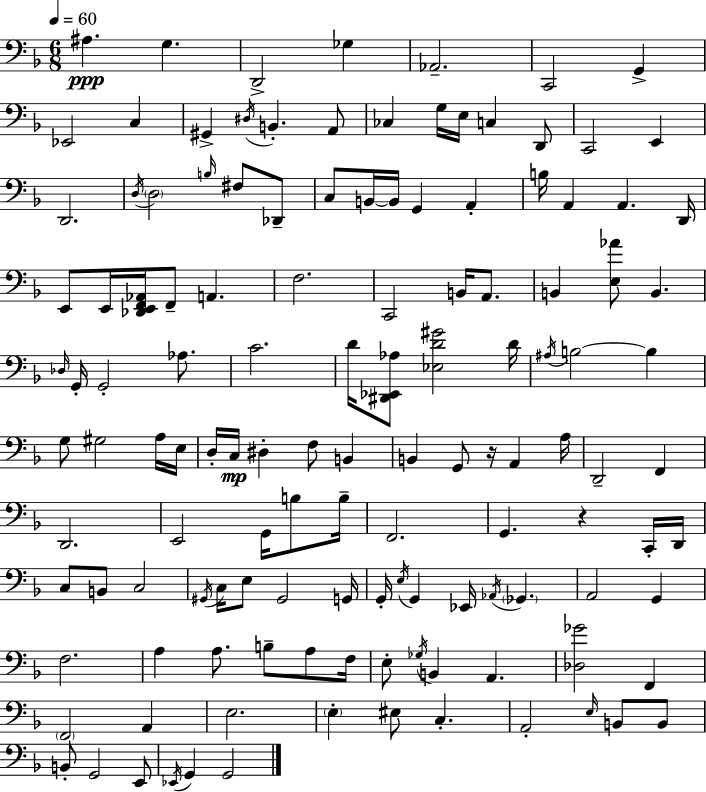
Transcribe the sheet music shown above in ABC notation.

X:1
T:
M:6/8
L:1/8
Q:1/4=60
K:F clef=bass
!ppp!^A,3 G,3 | !accent!D,,4 _G,2 | !tenuto!_A,,6 | C,,4 !accent!G,,2 |
_E,,4 C,2 | !accent!^G,,2 {/^D,/2} .=B,,3 A,, | _C,2 G,/2 E,/2 =C,2 D,, | C,,4 E,,2 |
D,,6 | {/D,/2} D,4 {=B,/2} ^F, !tenuto!_D,, | C, =B,,/2- =B,,/2 G,,2 .A,,2 | =B,/2 A,,2 A,,3 D,,/2 |
E,, E,,/2 [_D,,E,,F,,_A,,]/2 !tenuto!F,, =A,,3 | F,6 | C,,4 =B,,/2 A,,3/2 | =B,,2 [E,_A] =B,,3 |
{_D,/2} .G,,/2 .G,,4 _A,3/2 | C6 | D/2 [^D,,_E,,_A,] [_E,=D^G]4 =D/2 | {/^A,/2} =B,4- =B,2 |
G, ^G,4 A,/2 E,/2 | .D,/2 !mp!C,/2 .^D,2 F, =B,,2 | =B,,2 G,, z/2 A,,2 A,/2 | !tenuto!D,,4 F,,2 |
D,,6 | E,,4 G,,/2 =B, !tenuto!=B,/2 | F,,6 | G,,3 z2 .C,,/2 D,,/2 |
C, =B,, C,4 | {/^G,,/2} C,/2 E, ^G,,4 =G,,/2 | .G,,/2 {/E,/2} G,,2 _E,,/2 {/_A,,/2} _G,,3 | A,,4 G,,2 |
F,6 | A,2 A,3/2 !tenuto!=B, A, F,/2 | .E, {/_G,/2} =B,,2 A,,3 | [_D,_G]4 F,,2 |
F,,4 A,,2 | E,6 | .E,2 ^E, .C,3 | .A,,4 {E,/2} =B,, =B,, |
.=B,, G,,4 E,, | {/_E,,/2} G,,2 G,,4 |]